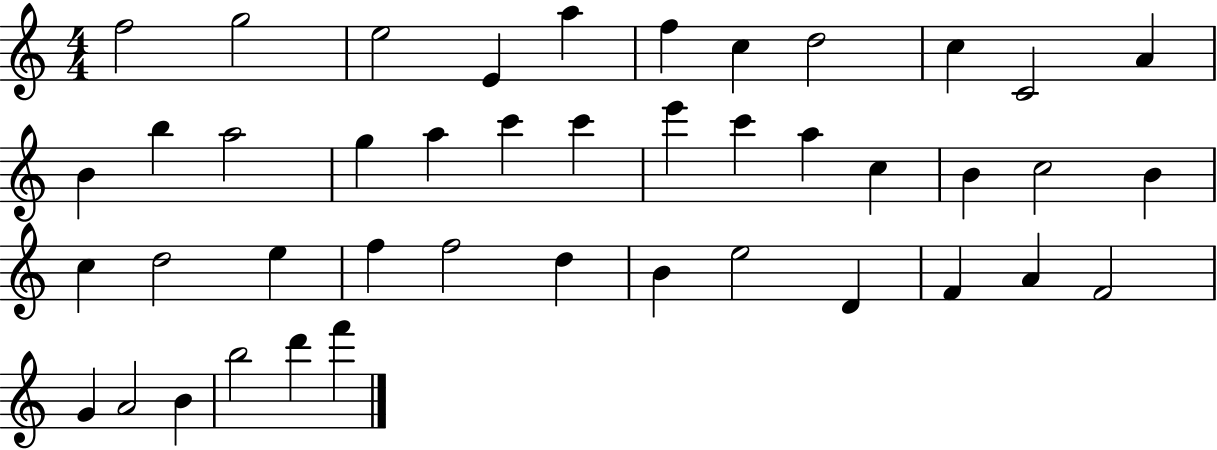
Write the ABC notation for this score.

X:1
T:
M:4/4
L:1/8
K:C
f4 g4 | e4 E2 a2 | f2 c2 d4 | c2 C4 A2 |
B2 b2 a4 | g2 a2 c'2 c'2 | e'2 c'2 a2 c2 | B2 c4 B2 |
c2 d4 e2 | f2 f4 d2 | B2 e4 D2 | F2 A2 F4 |
G2 A4 B2 | b4 d'2 f'2 |]